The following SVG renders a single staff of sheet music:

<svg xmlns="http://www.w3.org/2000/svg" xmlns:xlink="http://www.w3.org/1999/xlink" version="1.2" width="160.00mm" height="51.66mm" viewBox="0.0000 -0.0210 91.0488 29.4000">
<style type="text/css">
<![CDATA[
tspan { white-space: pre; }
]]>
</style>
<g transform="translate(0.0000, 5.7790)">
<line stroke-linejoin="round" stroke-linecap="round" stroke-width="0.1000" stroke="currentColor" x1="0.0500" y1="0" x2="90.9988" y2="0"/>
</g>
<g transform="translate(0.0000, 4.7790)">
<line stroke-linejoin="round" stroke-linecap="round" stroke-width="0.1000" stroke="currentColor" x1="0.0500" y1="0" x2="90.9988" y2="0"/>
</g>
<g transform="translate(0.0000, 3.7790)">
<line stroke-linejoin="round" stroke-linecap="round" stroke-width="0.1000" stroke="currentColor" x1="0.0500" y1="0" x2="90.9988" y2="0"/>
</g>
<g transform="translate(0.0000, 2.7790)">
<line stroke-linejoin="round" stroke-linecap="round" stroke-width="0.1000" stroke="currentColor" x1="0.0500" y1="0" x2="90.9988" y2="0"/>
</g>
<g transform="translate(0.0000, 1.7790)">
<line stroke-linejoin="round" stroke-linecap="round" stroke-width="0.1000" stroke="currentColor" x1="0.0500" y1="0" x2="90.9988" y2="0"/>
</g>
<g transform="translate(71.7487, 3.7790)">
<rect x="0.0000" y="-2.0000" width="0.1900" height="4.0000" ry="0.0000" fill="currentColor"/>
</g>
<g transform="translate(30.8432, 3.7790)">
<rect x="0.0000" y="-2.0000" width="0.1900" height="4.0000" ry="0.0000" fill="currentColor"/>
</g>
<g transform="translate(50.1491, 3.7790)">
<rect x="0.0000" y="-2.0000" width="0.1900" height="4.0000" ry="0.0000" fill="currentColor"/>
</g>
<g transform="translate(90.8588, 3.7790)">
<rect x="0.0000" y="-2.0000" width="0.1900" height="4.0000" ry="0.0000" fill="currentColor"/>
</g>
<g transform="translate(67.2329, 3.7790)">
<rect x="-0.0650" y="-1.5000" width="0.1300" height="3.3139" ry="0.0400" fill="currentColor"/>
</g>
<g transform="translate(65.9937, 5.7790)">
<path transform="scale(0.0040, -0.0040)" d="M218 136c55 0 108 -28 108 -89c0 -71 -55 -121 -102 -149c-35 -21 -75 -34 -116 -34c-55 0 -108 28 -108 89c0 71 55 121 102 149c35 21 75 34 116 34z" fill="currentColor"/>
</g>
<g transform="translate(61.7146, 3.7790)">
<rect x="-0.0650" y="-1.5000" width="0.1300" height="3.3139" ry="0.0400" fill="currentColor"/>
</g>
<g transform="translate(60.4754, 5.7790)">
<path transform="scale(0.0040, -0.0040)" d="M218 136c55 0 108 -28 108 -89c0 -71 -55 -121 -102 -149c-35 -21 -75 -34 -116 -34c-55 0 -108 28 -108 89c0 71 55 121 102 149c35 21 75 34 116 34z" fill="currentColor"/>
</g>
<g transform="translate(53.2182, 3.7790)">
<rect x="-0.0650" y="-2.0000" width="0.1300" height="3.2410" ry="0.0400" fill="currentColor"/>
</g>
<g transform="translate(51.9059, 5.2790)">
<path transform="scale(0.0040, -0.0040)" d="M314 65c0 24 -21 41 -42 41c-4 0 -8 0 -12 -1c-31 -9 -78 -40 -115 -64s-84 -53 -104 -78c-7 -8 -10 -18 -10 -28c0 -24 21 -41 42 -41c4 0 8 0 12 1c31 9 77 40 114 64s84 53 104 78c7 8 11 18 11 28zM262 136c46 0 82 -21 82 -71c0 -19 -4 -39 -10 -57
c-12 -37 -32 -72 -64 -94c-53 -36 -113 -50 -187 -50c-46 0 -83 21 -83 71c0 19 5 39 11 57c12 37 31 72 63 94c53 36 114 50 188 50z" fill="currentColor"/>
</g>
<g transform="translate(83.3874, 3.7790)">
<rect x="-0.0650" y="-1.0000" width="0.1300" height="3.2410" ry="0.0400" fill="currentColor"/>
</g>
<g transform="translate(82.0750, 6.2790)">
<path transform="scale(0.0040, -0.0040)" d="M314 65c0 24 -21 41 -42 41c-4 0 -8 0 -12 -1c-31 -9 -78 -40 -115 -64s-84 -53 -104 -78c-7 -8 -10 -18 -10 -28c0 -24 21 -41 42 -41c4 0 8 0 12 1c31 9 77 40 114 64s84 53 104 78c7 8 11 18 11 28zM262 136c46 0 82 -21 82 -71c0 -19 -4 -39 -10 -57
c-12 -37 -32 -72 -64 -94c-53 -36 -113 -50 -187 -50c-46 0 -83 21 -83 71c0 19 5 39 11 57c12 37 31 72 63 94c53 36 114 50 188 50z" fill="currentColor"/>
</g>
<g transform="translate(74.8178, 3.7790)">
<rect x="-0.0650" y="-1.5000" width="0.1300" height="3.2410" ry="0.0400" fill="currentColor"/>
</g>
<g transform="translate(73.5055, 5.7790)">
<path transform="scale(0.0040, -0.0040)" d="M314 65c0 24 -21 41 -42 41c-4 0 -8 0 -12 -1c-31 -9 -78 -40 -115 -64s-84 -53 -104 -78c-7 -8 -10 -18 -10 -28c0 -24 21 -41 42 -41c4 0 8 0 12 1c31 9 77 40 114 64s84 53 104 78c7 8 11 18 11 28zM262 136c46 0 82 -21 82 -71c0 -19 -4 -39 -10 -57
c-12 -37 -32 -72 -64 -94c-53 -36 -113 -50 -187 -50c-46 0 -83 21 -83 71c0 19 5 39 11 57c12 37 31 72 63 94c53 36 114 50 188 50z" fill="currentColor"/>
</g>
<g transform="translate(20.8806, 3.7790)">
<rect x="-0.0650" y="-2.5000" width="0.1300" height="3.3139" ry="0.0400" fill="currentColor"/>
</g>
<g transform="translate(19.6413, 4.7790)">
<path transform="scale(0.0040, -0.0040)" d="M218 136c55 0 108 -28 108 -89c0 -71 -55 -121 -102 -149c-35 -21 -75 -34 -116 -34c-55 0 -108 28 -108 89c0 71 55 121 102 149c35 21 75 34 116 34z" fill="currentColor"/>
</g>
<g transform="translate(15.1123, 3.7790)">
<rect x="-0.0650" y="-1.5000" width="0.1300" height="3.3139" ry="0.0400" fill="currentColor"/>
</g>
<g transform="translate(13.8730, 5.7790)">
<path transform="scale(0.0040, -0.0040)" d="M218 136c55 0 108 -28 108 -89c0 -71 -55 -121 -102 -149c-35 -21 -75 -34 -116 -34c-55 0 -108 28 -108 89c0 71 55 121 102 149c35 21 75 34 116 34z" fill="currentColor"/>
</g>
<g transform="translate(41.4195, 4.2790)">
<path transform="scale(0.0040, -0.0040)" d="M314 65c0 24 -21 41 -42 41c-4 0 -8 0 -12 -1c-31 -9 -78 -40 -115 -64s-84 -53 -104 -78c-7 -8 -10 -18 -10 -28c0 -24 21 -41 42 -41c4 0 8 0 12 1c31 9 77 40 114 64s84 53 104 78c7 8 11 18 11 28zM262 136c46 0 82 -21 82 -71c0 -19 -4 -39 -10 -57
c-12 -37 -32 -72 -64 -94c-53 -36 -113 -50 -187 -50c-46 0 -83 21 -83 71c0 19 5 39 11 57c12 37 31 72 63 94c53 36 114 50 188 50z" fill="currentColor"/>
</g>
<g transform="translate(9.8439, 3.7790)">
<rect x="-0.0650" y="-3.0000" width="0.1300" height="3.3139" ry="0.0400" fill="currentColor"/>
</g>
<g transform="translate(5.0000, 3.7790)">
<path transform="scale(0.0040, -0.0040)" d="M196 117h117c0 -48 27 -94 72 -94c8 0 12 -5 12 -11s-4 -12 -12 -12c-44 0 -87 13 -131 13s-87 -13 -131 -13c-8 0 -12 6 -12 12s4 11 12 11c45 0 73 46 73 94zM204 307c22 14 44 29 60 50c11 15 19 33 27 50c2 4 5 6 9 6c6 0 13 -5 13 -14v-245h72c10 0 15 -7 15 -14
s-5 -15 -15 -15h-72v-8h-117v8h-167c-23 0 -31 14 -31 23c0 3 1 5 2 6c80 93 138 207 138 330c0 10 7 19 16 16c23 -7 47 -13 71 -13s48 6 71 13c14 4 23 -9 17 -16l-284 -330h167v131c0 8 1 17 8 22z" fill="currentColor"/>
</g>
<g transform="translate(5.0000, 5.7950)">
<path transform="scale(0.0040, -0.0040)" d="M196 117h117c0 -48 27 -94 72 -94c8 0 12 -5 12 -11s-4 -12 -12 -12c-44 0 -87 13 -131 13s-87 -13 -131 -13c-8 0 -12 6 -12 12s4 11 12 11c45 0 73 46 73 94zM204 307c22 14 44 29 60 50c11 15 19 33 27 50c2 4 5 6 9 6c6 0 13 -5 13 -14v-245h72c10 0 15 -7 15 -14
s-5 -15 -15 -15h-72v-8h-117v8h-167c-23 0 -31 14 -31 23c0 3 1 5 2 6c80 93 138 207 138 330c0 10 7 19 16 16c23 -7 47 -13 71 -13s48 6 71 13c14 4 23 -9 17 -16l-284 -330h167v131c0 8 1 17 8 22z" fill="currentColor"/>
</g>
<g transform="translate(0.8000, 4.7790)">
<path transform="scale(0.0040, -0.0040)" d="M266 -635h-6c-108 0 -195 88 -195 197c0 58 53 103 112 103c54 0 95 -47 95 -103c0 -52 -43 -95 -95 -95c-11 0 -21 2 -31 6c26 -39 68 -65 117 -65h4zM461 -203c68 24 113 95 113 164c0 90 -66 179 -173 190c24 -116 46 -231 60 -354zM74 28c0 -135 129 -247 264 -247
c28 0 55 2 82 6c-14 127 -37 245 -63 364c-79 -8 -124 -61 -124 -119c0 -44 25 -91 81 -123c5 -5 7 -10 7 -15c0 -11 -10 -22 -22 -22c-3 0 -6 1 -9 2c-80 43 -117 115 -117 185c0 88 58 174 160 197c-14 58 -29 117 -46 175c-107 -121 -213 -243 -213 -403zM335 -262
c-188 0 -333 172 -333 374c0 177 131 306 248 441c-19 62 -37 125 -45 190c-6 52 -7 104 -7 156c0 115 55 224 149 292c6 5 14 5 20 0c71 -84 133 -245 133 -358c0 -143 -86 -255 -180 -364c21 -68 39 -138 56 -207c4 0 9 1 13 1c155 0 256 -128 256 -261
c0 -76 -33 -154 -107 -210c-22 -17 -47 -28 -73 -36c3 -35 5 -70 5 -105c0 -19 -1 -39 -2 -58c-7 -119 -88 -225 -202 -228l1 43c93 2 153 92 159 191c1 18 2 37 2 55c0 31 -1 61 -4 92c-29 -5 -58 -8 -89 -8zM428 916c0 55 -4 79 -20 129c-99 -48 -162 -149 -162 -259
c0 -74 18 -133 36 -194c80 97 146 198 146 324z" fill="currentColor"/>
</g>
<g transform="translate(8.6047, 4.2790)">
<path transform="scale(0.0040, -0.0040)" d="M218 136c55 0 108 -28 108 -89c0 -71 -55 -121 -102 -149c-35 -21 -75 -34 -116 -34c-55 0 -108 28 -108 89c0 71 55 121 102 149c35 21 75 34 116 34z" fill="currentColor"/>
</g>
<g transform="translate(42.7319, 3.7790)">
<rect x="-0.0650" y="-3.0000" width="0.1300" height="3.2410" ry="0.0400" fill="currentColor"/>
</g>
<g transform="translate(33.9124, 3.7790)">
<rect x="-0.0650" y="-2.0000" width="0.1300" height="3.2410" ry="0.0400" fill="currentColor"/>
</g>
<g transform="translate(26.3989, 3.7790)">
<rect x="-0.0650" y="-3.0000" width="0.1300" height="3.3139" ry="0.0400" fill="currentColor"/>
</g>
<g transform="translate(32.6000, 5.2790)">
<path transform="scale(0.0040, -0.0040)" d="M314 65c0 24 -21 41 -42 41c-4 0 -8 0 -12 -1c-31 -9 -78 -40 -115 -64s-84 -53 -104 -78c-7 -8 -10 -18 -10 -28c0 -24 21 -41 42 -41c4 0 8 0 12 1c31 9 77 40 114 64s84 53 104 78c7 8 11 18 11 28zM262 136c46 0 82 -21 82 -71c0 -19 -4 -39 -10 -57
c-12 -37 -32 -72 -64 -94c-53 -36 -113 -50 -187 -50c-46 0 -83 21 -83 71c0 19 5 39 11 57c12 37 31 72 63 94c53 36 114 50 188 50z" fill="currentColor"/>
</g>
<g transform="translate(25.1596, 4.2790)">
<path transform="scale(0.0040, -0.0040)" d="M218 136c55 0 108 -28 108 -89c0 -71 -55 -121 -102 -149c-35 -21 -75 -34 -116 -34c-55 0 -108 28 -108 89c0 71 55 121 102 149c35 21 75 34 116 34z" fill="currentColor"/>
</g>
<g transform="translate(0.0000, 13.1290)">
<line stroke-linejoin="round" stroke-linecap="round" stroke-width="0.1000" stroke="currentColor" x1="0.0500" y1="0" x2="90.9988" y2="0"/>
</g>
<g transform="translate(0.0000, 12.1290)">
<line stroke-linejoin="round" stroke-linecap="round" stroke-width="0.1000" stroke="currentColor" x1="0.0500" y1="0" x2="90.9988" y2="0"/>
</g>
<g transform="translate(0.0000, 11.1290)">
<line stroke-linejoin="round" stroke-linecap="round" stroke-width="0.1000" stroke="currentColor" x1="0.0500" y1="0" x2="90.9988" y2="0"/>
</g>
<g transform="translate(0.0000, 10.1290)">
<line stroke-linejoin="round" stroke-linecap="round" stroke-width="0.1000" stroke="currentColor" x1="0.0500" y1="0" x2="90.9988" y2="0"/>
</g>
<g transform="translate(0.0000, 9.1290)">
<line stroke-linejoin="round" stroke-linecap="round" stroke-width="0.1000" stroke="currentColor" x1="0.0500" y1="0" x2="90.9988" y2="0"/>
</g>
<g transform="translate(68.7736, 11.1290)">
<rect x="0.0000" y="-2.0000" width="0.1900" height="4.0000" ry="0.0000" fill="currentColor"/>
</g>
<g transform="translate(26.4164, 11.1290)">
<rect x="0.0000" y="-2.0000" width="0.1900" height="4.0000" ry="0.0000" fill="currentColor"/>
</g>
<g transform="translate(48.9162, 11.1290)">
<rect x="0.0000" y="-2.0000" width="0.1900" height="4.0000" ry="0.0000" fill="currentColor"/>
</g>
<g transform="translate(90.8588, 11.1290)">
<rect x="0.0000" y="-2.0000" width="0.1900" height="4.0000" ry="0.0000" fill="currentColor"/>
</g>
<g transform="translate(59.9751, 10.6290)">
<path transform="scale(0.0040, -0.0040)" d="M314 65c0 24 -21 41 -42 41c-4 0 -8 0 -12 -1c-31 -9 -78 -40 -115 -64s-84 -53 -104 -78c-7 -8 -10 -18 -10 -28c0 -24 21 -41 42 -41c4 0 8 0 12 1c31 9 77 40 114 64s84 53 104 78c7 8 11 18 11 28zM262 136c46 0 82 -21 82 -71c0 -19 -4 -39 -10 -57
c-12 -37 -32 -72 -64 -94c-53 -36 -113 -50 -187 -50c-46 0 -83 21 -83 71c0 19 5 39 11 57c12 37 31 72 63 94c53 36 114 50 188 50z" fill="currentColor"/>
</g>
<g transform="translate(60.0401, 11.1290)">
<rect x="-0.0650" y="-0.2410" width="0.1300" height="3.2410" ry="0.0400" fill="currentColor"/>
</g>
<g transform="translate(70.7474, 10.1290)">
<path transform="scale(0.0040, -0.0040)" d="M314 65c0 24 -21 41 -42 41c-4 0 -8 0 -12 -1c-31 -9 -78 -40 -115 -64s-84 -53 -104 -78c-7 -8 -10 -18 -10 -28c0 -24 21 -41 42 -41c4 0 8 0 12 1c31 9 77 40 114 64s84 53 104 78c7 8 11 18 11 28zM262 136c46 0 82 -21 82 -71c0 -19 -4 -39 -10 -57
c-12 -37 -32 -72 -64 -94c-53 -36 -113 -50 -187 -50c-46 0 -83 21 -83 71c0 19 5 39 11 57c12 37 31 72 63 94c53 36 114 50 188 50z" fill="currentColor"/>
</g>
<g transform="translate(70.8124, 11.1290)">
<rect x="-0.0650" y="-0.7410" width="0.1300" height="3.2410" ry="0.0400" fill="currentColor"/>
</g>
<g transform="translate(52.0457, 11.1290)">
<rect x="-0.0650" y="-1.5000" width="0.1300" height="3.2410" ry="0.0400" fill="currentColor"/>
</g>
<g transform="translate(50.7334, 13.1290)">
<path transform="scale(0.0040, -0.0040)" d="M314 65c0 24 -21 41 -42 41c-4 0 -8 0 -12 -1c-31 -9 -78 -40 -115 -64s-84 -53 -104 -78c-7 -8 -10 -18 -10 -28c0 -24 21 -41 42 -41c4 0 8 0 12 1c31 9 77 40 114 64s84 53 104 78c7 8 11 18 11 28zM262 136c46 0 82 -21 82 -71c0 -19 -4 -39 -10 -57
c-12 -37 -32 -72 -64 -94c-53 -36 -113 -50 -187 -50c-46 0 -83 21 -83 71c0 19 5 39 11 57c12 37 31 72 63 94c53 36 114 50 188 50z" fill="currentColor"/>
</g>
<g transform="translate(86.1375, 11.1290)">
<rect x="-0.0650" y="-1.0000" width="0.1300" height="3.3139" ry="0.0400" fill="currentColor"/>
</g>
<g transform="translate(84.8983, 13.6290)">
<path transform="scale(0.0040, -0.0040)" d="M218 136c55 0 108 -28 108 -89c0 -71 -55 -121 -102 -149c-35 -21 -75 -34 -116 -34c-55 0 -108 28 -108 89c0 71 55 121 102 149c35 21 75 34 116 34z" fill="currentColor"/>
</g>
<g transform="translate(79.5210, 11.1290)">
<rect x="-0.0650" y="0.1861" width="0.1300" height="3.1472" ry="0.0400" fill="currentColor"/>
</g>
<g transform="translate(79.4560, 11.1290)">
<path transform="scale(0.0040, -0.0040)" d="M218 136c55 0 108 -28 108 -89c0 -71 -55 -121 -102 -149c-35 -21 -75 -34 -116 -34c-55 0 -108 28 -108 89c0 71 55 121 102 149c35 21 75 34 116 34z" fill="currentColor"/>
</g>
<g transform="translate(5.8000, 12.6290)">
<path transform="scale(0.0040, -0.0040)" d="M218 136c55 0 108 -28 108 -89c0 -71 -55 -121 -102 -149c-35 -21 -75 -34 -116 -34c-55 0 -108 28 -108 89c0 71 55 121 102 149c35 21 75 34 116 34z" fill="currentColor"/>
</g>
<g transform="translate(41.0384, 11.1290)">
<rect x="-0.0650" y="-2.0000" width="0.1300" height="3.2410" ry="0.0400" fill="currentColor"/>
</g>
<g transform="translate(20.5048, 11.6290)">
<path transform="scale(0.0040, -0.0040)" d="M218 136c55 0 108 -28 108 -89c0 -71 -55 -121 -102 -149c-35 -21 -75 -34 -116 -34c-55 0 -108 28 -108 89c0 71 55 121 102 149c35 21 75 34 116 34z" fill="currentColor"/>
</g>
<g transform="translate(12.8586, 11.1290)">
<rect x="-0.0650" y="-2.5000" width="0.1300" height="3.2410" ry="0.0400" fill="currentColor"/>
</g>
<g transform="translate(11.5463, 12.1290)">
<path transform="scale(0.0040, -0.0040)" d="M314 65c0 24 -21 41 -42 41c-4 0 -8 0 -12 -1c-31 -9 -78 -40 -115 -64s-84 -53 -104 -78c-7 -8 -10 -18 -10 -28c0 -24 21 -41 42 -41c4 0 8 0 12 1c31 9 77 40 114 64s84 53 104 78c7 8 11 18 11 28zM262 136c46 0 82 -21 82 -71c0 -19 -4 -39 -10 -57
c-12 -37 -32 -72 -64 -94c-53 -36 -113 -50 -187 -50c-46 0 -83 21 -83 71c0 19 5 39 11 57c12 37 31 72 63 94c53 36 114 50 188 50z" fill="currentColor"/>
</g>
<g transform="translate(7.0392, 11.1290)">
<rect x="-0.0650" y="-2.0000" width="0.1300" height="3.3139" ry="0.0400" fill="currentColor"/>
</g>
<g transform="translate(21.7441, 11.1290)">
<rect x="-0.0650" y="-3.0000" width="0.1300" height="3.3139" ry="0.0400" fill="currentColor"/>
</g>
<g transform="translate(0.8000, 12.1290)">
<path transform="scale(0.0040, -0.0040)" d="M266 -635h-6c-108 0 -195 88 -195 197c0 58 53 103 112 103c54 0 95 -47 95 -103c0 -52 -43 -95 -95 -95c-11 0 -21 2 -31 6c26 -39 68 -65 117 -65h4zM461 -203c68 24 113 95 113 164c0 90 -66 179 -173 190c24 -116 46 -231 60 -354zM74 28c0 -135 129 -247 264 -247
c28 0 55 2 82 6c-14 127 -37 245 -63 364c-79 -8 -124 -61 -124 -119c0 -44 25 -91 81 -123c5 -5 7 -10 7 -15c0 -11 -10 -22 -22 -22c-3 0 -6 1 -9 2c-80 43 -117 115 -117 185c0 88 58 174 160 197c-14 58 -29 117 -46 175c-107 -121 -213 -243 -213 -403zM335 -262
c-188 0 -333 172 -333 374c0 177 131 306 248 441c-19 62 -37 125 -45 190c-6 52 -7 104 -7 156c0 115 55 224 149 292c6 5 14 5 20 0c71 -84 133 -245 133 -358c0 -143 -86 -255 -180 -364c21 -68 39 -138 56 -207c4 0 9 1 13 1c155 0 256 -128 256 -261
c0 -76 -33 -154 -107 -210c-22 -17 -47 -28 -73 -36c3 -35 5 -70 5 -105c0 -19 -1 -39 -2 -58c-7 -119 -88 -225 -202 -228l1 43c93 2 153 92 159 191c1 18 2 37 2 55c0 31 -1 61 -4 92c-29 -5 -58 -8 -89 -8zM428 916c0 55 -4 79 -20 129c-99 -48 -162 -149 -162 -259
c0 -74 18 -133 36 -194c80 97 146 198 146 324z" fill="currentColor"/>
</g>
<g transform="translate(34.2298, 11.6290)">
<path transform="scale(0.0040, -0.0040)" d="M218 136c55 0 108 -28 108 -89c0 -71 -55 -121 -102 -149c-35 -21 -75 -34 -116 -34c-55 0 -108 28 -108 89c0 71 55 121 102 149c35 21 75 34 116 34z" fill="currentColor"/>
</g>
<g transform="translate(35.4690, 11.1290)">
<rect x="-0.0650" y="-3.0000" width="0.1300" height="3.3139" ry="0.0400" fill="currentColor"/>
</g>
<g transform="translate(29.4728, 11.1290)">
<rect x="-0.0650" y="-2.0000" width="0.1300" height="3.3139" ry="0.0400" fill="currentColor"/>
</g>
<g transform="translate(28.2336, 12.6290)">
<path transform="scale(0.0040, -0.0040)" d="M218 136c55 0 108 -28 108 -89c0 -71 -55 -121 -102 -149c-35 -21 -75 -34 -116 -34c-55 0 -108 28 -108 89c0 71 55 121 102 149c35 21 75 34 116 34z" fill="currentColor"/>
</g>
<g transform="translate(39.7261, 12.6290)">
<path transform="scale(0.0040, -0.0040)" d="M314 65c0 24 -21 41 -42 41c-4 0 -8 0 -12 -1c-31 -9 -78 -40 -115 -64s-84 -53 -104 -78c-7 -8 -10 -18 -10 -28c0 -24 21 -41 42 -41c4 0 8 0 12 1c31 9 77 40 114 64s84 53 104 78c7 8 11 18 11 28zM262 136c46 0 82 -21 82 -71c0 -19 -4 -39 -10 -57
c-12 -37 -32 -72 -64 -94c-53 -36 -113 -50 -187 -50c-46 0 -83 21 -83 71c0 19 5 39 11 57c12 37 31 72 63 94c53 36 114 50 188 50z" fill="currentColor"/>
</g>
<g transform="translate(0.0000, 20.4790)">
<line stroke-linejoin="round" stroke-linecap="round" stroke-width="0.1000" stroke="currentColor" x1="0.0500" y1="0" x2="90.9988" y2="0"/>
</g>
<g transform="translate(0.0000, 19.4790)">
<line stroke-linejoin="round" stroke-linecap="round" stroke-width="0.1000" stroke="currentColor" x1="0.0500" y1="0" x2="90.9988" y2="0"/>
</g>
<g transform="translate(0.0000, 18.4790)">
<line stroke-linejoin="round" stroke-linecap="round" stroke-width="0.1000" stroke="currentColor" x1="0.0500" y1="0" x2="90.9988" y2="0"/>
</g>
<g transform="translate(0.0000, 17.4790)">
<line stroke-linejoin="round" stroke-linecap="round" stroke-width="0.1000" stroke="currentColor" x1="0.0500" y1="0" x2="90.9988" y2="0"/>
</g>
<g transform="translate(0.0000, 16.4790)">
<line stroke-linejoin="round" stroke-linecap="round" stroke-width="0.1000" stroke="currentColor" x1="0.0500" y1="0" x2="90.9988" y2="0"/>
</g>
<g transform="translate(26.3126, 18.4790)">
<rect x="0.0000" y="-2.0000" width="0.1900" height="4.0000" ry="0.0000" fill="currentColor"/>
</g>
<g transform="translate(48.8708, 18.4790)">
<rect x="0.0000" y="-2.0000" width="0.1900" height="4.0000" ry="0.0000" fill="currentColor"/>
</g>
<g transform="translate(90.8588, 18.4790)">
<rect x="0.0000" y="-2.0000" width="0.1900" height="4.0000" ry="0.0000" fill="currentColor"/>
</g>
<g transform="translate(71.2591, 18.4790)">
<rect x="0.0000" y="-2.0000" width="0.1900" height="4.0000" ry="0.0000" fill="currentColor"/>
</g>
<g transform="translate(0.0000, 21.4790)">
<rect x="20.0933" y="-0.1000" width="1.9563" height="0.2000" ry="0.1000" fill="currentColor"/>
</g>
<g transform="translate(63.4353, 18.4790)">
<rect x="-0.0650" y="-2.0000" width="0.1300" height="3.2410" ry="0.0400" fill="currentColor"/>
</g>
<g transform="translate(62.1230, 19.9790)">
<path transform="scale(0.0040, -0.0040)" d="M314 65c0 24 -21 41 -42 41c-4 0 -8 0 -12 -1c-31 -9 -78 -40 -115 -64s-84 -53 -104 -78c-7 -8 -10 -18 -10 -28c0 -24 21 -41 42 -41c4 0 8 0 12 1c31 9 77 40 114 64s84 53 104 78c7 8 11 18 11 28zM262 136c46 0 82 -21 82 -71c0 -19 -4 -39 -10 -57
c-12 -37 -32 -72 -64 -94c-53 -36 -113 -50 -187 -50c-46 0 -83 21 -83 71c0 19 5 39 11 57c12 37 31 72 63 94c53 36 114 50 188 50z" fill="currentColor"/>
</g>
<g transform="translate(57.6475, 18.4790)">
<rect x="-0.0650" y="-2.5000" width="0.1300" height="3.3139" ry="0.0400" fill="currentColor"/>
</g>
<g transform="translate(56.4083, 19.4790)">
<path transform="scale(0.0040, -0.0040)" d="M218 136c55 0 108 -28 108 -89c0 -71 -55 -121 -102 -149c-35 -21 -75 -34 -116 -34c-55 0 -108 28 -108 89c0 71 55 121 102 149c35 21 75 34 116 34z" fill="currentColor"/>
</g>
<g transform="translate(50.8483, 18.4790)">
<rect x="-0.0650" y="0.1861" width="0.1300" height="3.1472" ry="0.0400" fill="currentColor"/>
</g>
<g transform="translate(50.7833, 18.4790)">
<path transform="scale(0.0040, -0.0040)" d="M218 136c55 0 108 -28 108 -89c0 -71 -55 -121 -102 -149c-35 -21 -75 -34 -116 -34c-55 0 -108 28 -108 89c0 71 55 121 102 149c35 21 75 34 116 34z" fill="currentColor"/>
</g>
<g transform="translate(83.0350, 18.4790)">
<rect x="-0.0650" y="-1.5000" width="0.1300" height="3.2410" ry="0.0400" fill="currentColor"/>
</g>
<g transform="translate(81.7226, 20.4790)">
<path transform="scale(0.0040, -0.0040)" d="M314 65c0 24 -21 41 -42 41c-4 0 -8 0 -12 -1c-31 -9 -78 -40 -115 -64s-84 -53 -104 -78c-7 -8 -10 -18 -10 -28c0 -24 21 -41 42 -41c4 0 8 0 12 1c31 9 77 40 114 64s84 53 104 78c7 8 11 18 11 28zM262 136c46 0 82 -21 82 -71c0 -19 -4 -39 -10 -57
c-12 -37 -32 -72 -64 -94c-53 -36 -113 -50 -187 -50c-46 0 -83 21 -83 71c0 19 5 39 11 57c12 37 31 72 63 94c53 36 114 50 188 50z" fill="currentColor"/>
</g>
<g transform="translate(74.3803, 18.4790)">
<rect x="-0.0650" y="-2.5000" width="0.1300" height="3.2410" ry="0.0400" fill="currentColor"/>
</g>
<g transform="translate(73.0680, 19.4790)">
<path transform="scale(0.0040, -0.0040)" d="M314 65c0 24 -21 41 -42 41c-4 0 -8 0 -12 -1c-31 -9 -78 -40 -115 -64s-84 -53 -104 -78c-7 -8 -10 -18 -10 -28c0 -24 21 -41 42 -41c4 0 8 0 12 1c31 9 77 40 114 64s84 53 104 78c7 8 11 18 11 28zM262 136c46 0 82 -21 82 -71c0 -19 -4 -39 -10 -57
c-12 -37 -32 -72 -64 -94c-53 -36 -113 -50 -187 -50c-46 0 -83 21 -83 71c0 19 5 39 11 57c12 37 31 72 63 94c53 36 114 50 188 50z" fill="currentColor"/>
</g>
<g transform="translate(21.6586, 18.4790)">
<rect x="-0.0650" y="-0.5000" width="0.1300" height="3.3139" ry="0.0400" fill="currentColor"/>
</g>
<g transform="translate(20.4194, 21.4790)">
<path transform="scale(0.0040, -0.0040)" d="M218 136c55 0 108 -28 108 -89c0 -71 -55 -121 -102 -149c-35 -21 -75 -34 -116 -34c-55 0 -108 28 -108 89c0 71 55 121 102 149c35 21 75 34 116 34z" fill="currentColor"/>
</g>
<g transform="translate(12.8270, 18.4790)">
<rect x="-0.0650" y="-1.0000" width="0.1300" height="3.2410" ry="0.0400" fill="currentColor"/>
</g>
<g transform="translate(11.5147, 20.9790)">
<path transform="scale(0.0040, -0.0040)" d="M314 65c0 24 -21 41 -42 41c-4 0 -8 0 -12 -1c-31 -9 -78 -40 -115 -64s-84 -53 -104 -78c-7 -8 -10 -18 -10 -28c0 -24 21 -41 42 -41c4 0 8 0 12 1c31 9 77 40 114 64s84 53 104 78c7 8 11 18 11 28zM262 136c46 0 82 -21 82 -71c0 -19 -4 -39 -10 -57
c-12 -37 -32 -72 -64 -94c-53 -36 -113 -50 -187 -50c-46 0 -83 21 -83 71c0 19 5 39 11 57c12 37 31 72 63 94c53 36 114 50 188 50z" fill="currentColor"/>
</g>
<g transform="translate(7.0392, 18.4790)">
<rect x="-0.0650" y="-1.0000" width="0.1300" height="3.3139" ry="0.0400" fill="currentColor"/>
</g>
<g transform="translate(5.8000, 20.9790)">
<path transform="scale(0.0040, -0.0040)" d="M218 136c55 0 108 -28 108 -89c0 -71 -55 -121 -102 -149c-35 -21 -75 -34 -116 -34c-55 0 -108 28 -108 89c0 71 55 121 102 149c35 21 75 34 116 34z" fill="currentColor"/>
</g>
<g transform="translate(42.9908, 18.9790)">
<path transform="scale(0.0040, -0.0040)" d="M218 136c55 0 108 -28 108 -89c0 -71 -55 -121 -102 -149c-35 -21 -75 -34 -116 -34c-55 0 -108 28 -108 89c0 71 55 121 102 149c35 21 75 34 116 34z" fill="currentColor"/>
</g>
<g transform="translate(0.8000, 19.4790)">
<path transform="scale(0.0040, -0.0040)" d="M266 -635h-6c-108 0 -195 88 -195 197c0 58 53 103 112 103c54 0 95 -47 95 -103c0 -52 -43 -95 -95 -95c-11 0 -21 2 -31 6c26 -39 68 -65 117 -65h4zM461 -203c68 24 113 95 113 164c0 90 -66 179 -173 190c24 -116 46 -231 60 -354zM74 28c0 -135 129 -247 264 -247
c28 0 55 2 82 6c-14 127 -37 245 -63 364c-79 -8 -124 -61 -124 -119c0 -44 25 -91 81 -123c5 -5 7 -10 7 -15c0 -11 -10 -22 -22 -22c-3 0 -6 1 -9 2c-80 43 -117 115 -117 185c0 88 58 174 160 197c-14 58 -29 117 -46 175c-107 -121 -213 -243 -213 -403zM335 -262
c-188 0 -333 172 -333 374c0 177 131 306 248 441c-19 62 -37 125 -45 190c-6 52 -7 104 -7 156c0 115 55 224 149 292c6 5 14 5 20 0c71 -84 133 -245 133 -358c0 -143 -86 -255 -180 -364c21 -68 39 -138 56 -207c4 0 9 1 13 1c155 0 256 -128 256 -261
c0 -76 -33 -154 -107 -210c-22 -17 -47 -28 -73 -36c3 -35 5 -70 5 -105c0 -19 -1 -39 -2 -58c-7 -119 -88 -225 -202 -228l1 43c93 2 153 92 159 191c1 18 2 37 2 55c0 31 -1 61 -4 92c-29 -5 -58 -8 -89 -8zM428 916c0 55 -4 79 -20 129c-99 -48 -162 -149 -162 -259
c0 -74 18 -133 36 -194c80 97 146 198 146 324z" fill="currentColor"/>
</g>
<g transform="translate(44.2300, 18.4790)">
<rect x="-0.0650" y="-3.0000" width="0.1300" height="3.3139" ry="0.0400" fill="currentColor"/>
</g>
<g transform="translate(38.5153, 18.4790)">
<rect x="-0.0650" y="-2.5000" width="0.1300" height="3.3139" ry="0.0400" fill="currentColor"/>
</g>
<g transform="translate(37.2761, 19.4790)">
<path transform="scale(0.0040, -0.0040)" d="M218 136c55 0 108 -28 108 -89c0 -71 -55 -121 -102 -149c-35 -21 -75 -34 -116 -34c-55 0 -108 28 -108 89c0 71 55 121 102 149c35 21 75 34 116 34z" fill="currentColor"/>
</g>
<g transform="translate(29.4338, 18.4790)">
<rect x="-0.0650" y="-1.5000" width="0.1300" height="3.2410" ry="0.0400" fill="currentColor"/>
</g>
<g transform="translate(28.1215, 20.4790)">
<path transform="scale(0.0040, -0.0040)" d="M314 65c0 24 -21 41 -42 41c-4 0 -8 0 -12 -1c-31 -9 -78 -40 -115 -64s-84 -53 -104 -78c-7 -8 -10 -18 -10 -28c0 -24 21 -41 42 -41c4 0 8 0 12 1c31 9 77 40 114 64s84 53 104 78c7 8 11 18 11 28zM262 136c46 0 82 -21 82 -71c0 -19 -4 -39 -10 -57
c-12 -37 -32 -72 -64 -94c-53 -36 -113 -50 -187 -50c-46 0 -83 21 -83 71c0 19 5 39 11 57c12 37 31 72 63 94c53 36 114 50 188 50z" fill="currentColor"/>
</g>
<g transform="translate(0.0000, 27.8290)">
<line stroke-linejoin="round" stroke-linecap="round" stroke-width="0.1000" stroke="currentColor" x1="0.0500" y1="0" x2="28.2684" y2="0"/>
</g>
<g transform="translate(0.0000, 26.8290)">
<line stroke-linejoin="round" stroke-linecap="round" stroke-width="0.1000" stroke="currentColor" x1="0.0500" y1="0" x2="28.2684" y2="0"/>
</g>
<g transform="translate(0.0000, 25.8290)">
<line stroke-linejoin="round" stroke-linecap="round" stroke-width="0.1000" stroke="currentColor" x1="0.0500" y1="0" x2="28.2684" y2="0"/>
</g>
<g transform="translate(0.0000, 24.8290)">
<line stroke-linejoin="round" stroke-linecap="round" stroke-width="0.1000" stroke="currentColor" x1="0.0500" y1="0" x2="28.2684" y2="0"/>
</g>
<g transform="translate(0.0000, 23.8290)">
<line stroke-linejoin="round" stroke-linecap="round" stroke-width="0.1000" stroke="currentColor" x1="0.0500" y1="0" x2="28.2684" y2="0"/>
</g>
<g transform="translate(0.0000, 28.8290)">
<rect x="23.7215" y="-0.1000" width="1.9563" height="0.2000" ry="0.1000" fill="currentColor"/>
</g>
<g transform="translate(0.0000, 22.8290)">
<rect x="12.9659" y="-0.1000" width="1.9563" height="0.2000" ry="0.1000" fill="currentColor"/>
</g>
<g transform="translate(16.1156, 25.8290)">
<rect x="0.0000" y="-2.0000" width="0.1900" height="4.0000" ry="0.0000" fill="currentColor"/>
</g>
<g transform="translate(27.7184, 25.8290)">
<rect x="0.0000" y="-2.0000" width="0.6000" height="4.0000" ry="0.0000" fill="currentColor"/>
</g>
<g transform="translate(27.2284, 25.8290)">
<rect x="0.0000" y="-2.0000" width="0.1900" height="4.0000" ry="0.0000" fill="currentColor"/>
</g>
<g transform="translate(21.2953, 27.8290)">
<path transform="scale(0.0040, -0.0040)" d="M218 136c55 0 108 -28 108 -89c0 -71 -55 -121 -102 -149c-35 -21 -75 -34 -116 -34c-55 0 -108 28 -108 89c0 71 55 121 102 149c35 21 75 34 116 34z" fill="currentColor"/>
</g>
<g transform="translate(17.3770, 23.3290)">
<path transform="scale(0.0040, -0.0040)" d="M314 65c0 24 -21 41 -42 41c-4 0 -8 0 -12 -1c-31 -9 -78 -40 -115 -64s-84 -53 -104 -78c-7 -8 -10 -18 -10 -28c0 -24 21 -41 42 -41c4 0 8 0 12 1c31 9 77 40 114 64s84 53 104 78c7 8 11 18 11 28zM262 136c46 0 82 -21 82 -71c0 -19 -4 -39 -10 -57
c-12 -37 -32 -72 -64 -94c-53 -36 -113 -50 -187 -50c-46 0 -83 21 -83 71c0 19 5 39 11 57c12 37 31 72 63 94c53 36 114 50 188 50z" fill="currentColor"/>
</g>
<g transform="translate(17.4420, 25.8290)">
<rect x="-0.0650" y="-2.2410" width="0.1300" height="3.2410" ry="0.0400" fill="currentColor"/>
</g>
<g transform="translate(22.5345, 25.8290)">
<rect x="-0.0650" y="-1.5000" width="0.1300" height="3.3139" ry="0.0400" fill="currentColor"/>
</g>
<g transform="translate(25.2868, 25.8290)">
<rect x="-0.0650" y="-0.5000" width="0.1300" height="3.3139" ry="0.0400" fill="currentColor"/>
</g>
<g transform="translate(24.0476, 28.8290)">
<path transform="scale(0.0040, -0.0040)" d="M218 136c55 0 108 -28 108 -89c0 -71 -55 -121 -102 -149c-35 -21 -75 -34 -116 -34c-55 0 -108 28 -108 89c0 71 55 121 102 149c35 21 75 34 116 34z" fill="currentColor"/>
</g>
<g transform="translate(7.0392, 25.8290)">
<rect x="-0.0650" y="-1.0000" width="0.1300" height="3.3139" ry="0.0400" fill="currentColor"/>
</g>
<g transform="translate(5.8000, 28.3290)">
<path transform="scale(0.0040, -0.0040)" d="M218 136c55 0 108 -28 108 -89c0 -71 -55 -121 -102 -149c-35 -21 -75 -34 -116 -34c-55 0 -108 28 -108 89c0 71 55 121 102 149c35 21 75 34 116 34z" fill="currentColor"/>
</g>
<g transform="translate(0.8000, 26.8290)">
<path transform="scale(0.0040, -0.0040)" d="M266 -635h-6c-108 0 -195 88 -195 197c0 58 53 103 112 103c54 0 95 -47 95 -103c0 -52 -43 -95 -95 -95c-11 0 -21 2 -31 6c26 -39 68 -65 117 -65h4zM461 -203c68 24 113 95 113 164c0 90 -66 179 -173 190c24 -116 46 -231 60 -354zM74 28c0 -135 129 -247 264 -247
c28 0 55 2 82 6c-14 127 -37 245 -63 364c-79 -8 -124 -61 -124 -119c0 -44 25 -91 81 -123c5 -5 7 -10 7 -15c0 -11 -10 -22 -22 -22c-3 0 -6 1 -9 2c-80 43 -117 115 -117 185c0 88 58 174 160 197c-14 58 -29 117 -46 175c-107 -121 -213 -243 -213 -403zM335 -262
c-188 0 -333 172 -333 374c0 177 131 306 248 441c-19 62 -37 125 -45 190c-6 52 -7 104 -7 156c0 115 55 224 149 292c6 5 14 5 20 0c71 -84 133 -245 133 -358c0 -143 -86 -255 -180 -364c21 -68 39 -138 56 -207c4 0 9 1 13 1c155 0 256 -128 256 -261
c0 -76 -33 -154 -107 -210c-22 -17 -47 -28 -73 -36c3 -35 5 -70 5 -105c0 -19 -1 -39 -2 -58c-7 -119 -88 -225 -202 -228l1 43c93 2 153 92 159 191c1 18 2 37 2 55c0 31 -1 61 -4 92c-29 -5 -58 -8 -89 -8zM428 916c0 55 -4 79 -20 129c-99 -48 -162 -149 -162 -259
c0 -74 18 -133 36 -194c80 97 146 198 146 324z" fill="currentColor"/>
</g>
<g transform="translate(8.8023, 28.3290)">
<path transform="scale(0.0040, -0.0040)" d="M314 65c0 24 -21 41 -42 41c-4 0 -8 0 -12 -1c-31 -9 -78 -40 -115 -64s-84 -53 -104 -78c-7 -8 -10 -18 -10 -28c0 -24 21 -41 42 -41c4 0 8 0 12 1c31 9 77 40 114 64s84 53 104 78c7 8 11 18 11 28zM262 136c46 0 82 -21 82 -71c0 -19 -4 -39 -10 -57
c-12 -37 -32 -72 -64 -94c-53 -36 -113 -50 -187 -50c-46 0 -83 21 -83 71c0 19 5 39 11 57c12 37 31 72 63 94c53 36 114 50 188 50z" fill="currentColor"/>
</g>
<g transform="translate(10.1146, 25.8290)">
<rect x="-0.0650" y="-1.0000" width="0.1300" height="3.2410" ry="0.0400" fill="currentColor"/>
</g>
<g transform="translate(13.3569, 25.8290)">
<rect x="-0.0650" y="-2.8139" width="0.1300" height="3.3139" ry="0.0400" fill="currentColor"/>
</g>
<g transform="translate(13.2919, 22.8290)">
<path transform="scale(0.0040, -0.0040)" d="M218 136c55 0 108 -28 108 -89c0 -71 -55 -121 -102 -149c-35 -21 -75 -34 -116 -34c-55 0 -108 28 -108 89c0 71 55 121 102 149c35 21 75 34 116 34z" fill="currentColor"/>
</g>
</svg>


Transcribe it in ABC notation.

X:1
T:
M:4/4
L:1/8
K:C
A2 E2 G2 A2 | F4 A4 | F4 E2 E2 | E4 D4 |
F2 G4 A2 | F2 A2 F4 | E4 c4 | d4 B2 D2 |
D2 D4 C2 | E4 G2 A2 | B2 G2 F4 | G4 E4 |
D2 D4 a2 | g4 E2 C2 |]